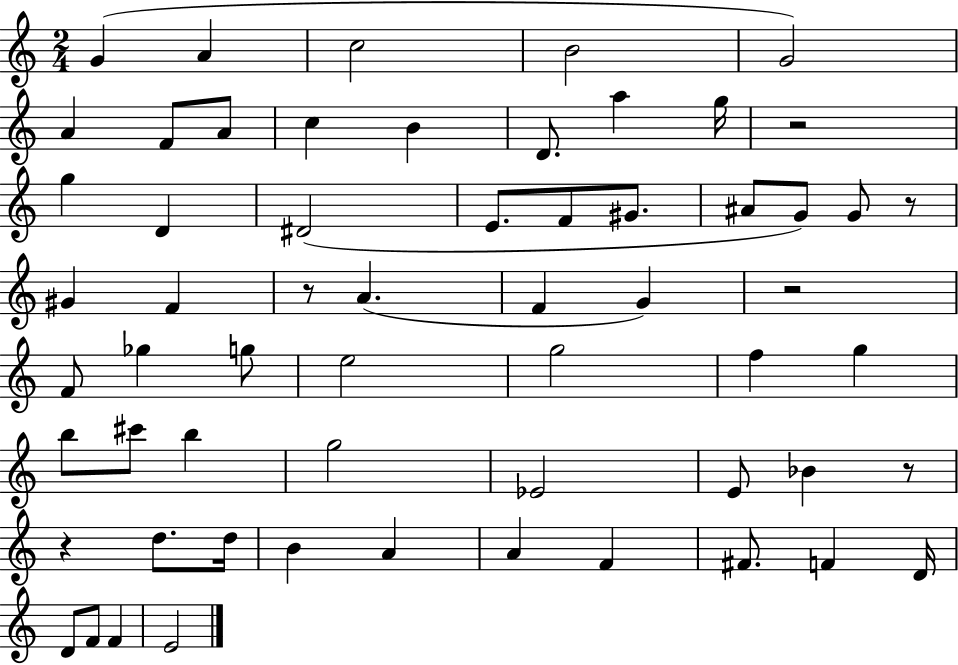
G4/q A4/q C5/h B4/h G4/h A4/q F4/e A4/e C5/q B4/q D4/e. A5/q G5/s R/h G5/q D4/q D#4/h E4/e. F4/e G#4/e. A#4/e G4/e G4/e R/e G#4/q F4/q R/e A4/q. F4/q G4/q R/h F4/e Gb5/q G5/e E5/h G5/h F5/q G5/q B5/e C#6/e B5/q G5/h Eb4/h E4/e Bb4/q R/e R/q D5/e. D5/s B4/q A4/q A4/q F4/q F#4/e. F4/q D4/s D4/e F4/e F4/q E4/h